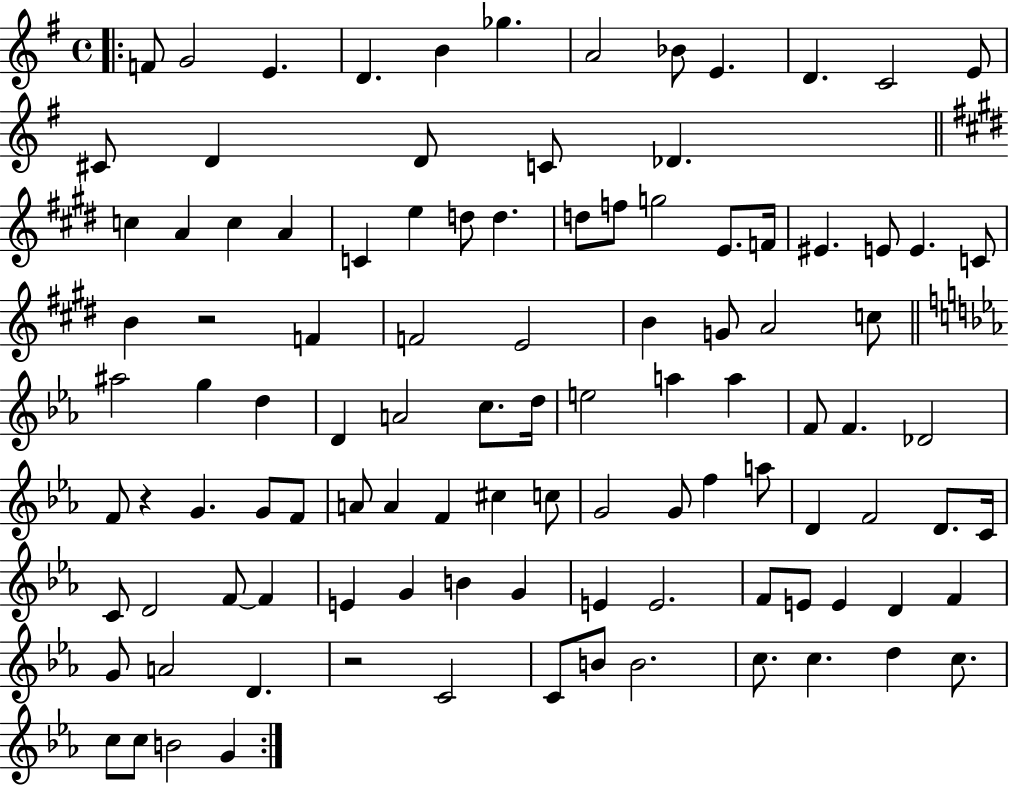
{
  \clef treble
  \time 4/4
  \defaultTimeSignature
  \key g \major
  \repeat volta 2 { \bar ".|:" f'8 g'2 e'4. | d'4. b'4 ges''4. | a'2 bes'8 e'4. | d'4. c'2 e'8 | \break cis'8 d'4 d'8 c'8 des'4. | \bar "||" \break \key e \major c''4 a'4 c''4 a'4 | c'4 e''4 d''8 d''4. | d''8 f''8 g''2 e'8. f'16 | eis'4. e'8 e'4. c'8 | \break b'4 r2 f'4 | f'2 e'2 | b'4 g'8 a'2 c''8 | \bar "||" \break \key ees \major ais''2 g''4 d''4 | d'4 a'2 c''8. d''16 | e''2 a''4 a''4 | f'8 f'4. des'2 | \break f'8 r4 g'4. g'8 f'8 | a'8 a'4 f'4 cis''4 c''8 | g'2 g'8 f''4 a''8 | d'4 f'2 d'8. c'16 | \break c'8 d'2 f'8~ f'4 | e'4 g'4 b'4 g'4 | e'4 e'2. | f'8 e'8 e'4 d'4 f'4 | \break g'8 a'2 d'4. | r2 c'2 | c'8 b'8 b'2. | c''8. c''4. d''4 c''8. | \break c''8 c''8 b'2 g'4 | }
}